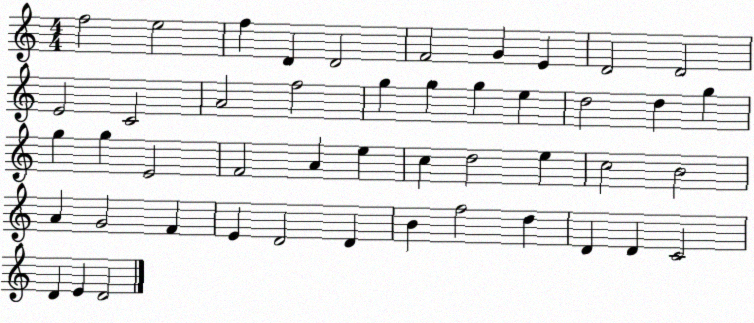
X:1
T:
M:4/4
L:1/8
K:C
f4 e4 | f2 D2 D4 | F4 G2 E2 | D4 D4 |
E4 C4 | A4 f4 | g2 g2 g2 e2 | d4 d2 g2 |
g2 g2 E4 | F4 A2 e2 | c2 d4 e2 | c4 B4 |
A2 G4 F2 | E2 D4 D2 | B2 f4 d2 | D2 D2 C4 |
D2 E2 D4 |]